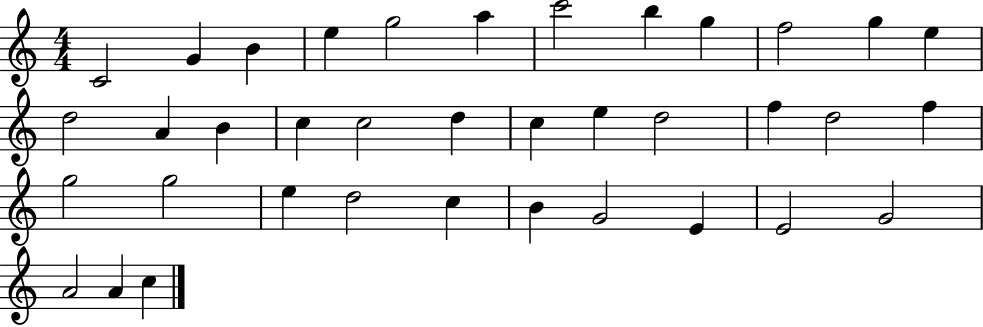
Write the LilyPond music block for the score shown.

{
  \clef treble
  \numericTimeSignature
  \time 4/4
  \key c \major
  c'2 g'4 b'4 | e''4 g''2 a''4 | c'''2 b''4 g''4 | f''2 g''4 e''4 | \break d''2 a'4 b'4 | c''4 c''2 d''4 | c''4 e''4 d''2 | f''4 d''2 f''4 | \break g''2 g''2 | e''4 d''2 c''4 | b'4 g'2 e'4 | e'2 g'2 | \break a'2 a'4 c''4 | \bar "|."
}